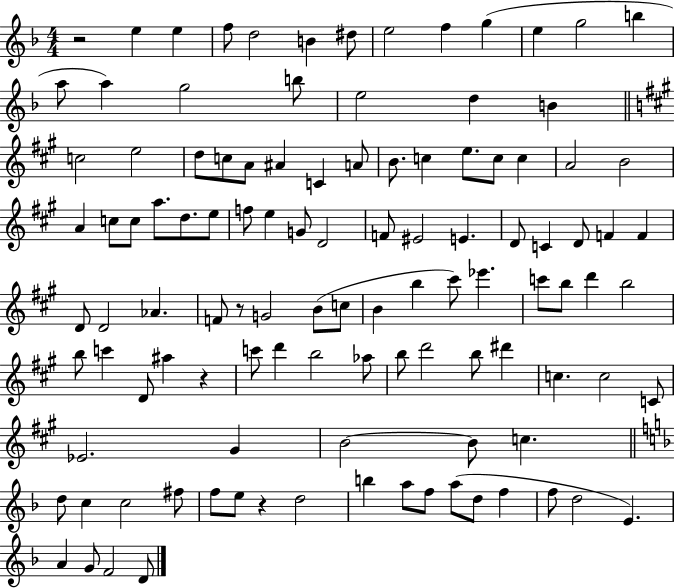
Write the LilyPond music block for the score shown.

{
  \clef treble
  \numericTimeSignature
  \time 4/4
  \key f \major
  r2 e''4 e''4 | f''8 d''2 b'4 dis''8 | e''2 f''4 g''4( | e''4 g''2 b''4 | \break a''8 a''4) g''2 b''8 | e''2 d''4 b'4 | \bar "||" \break \key a \major c''2 e''2 | d''8 c''8 a'8 ais'4 c'4 a'8 | b'8. c''4 e''8. c''8 c''4 | a'2 b'2 | \break a'4 c''8 c''8 a''8. d''8. e''8 | f''8 e''4 g'8 d'2 | f'8 eis'2 e'4. | d'8 c'4 d'8 f'4 f'4 | \break d'8 d'2 aes'4. | f'8 r8 g'2 b'8( c''8 | b'4 b''4 cis'''8) ees'''4. | c'''8 b''8 d'''4 b''2 | \break b''8 c'''4 d'8 ais''4 r4 | c'''8 d'''4 b''2 aes''8 | b''8 d'''2 b''8 dis'''4 | c''4. c''2 c'8 | \break ees'2. gis'4 | b'2~ b'8 c''4. | \bar "||" \break \key f \major d''8 c''4 c''2 fis''8 | f''8 e''8 r4 d''2 | b''4 a''8 f''8 a''8( d''8 f''4 | f''8 d''2 e'4.) | \break a'4 g'8 f'2 d'8 | \bar "|."
}